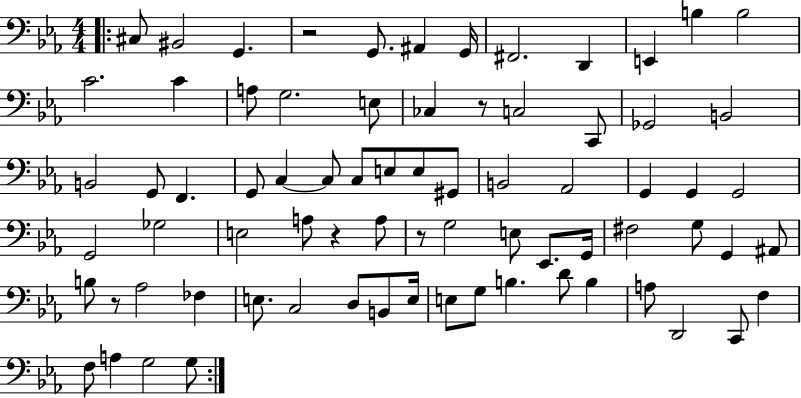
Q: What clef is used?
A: bass